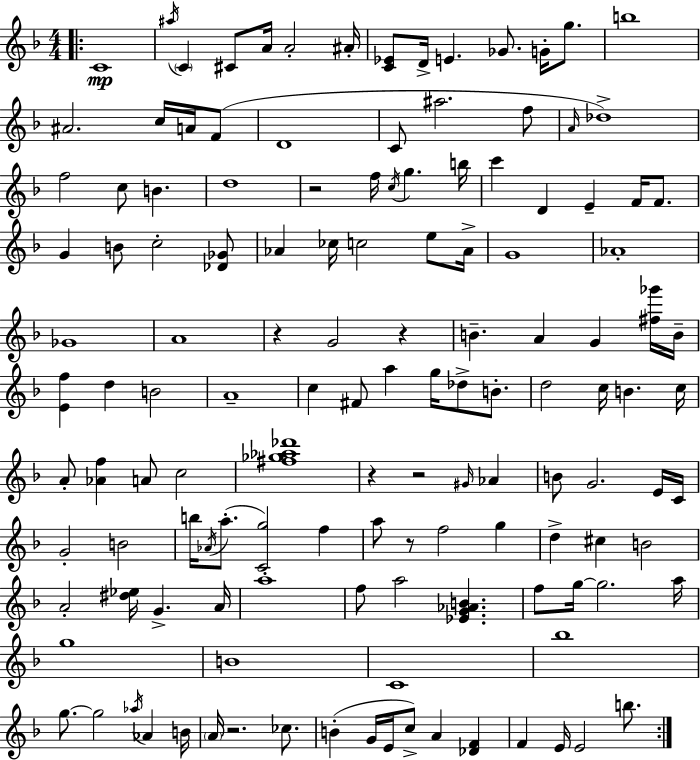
{
  \clef treble
  \numericTimeSignature
  \time 4/4
  \key d \minor
  \repeat volta 2 { \bar ".|:" c'1\mp | \acciaccatura { ais''16 } \parenthesize c'4 cis'8 a'16 a'2-. ais'16-. | <c' ees'>8 d'16-> e'4. ges'8. g'16-. g''8. | b''1 | \break ais'2. c''16 a'16 f'8( | d'1 | c'8 ais''2. f''8 | \grace { a'16 }) des''1-> | \break f''2 c''8 b'4. | d''1 | r2 f''16 \acciaccatura { c''16 } g''4. b''16 | c'''4 d'4 e'4-- f'16 f'8. | \break g'4 b'8 c''2-. <des' ges'>8 | aes'4 ces''16 c''2 e''8 aes'16-> | g'1 | aes'1-. | \break ges'1 | a'1 | r4 g'2 r4 | b'4.-- a'4 g'4 <fis'' ges'''>16 b'16-- | \break <e' f''>4 d''4 b'2 | a'1-- | c''4 fis'8 a''4 g''16 des''8-> b'8.-. | d''2 c''16 b'4. c''16 | \break a'8-. <aes' f''>4 a'8 c''2 | <fis'' ges'' aes'' des'''>1 | r4 r2 \grace { gis'16 } aes'4 | b'8 g'2. e'16 c'16 | \break g'2-. b'2 | b''16 \acciaccatura { aes'16 }( a''8.-. <c' g''>2) f''4 | a''8 r8 f''2 g''4 | d''4-> cis''4 b'2 | \break a'2-. <dis'' ees''>16 g'4.-> a'16 | a''1-. | f''8 a''2 <ees' g' aes' b'>4. | f''8 g''16~ g''2. a''16 | \break g''1 | b'1 | c'1 | bes''1 | \break g''8.~ g''2 \acciaccatura { aes''16 } aes'4 b'16 | \parenthesize a'16 r2. ces''8. | b'4-.( g'16 e'16 c''8->) a'4 <des' f'>4 | f'4 e'16 e'2 b''8. | \break }
}